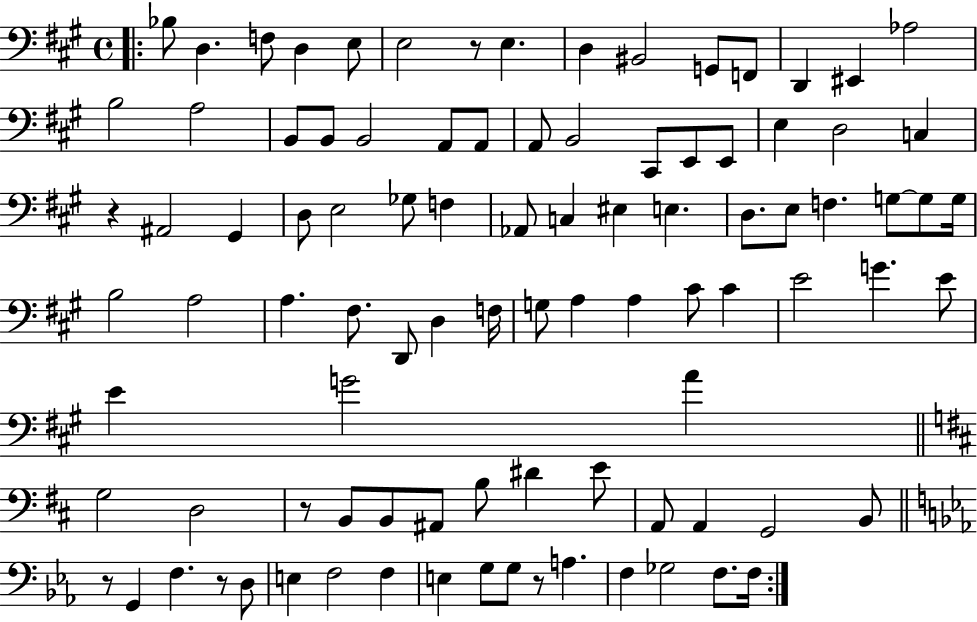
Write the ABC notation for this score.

X:1
T:
M:C
L:1/8
K:A clef=bass
|: _B, D,3 =F, D,2 E, | E,4 z E,3 | D,2 ^B,,4 =G,, =F,, | D,,2 ^E,,2 _A,4 |
B,4 A,4 | B,, B,, B,,4 A,, A,, | A,, B,,4 C,, E,, E,, | E,2 D,4 =C,2 |
z2 ^A,,4 G,,2 | D, E,4 _G, =F,2 | _A,, =C,2 ^E,2 =E,3 | D,3/2 E, =F,3 =G,- =G, =G,/2 |
B,4 A,4 | A,3 F,3/2 D,, D,2 =F,/2 | =G, A,2 A,2 C C2 | E4 =G3 E |
E2 =G4 A2 ||
K:Bm clef=bass
G,4 D,4 | z B,, B,, ^A,, B, ^D2 E | A,, A,,2 G,,4 B,, ||
K:Cm clef=bass
z G,,2 F,3 z D, | =E,2 F,4 F,2 | =E,2 G, G, z =A,3 | F,2 _G,4 F,3/2 F,/2 :|